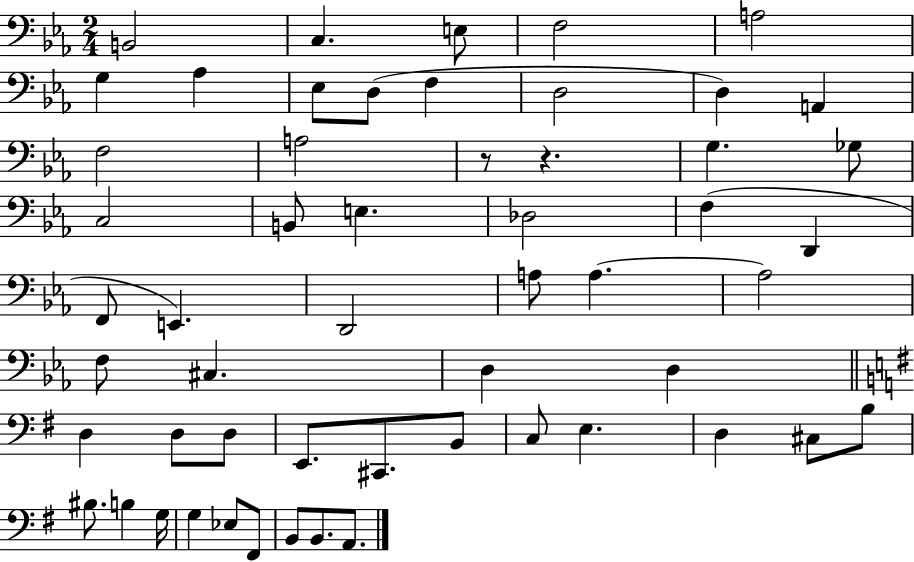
X:1
T:
M:2/4
L:1/8
K:Eb clef=bass
=B,,4 | C,3 =E, | F,4 | =A,4 |
G,2 A,2 | E, (D, F,2 | D,4 | D,2) =A,,2 |
F,4 | =A,4 | z z3 | G,3 _G, |
C,4 | =B,, =E,3 | _D,4 | (F,2 D,,2 |
F,, =E,,3) | D,,4 | =A, =A,3- | =A,4 |
F, ^C,3 | D,2 D,2 ||
K:G clef=bass
D,2 D, D, | E,,3/2 ^C,,3/2 B,, | C, E,3 | D,2 ^C, B, |
^B,3/2 =B,2 G,/2 | G,2 _E, F,, | B,, B,,3/2 A,,3/2 |]